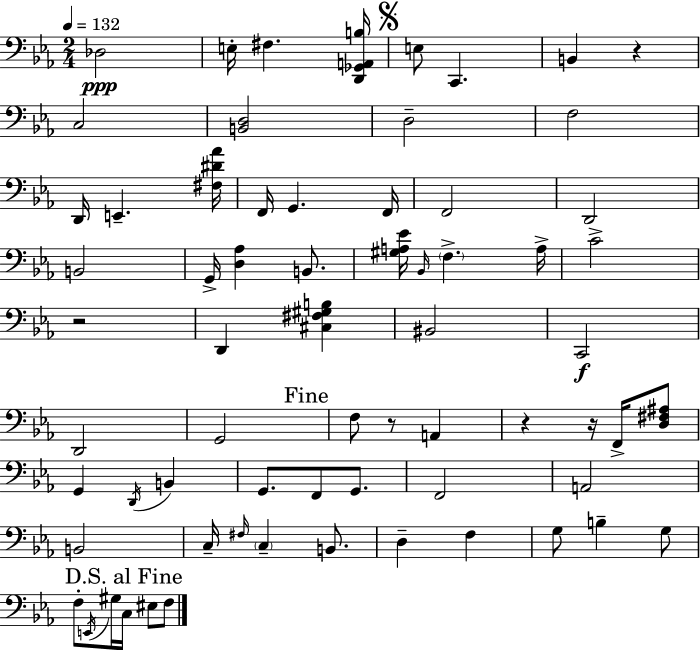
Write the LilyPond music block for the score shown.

{
  \clef bass
  \numericTimeSignature
  \time 2/4
  \key c \minor
  \tempo 4 = 132
  des2\ppp | e16-. fis4. <d, ges, a, b>16 | \mark \markup { \musicglyph "scripts.segno" } e8 c,4. | b,4 r4 | \break c2 | <b, d>2 | d2-- | f2 | \break d,16 e,4.-- <fis dis' aes'>16 | f,16 g,4. f,16 | f,2 | d,2 | \break b,2 | g,16-> <d aes>4 b,8. | <gis a ees'>16 \grace { bes,16 } \parenthesize f4.-> a16-> | c'2-> | \break r2 | d,4 <cis fis gis b>4 | bis,2 | c,2\f | \break d,2 | g,2 | \once \override Score.RehearsalMark.break-visibility = #begin-of-line-invisible \once \override Score.RehearsalMark.self-alignment-X = #RIGHT \mark "Fine" f8 r8 a,4 | r4 r16 f,16-> <d fis ais>8 | \break g,4 \acciaccatura { d,16 } b,4 | g,8. f,8 g,8. | f,2 | a,2 | \break b,2 | c16-- \grace { fis16 } \parenthesize c4-- b,8. | d4-- f4 | g8 b4-- g8 | \break f8-. \acciaccatura { e,16 } gis16 c16 eis8 f8 | \once \override Score.RehearsalMark.break-visibility = #begin-of-line-invisible \once \override Score.RehearsalMark.self-alignment-X = #RIGHT \mark "D.S. al Fine" \bar "|."
}